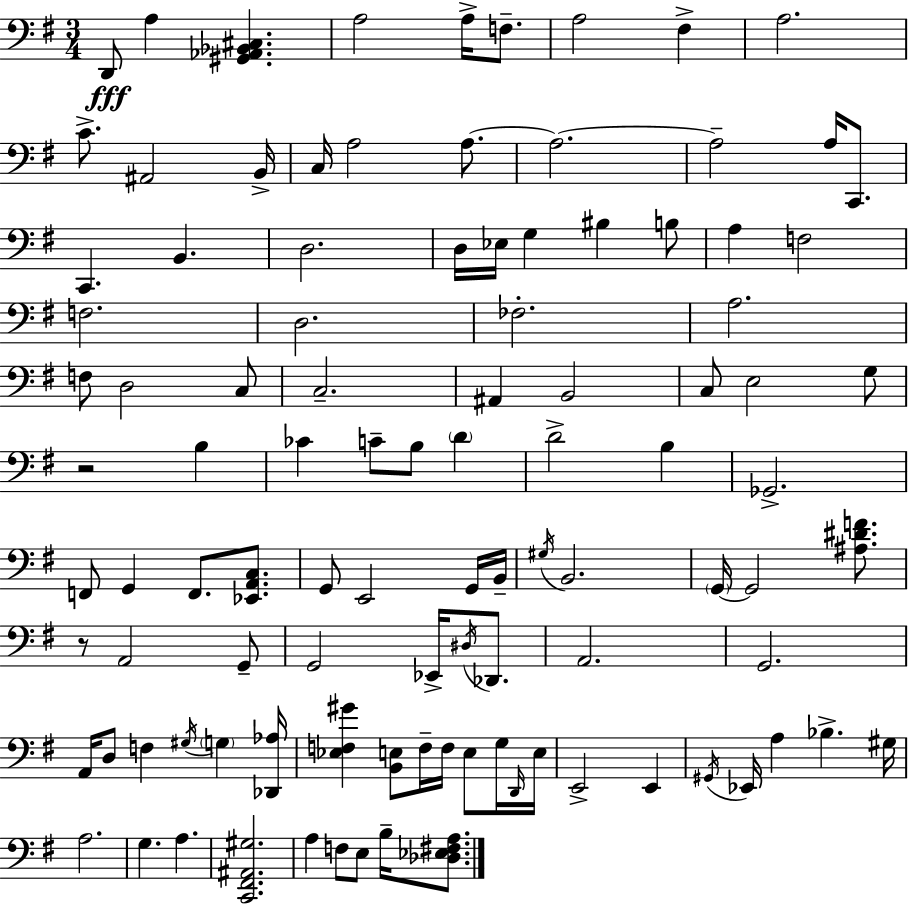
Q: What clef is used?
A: bass